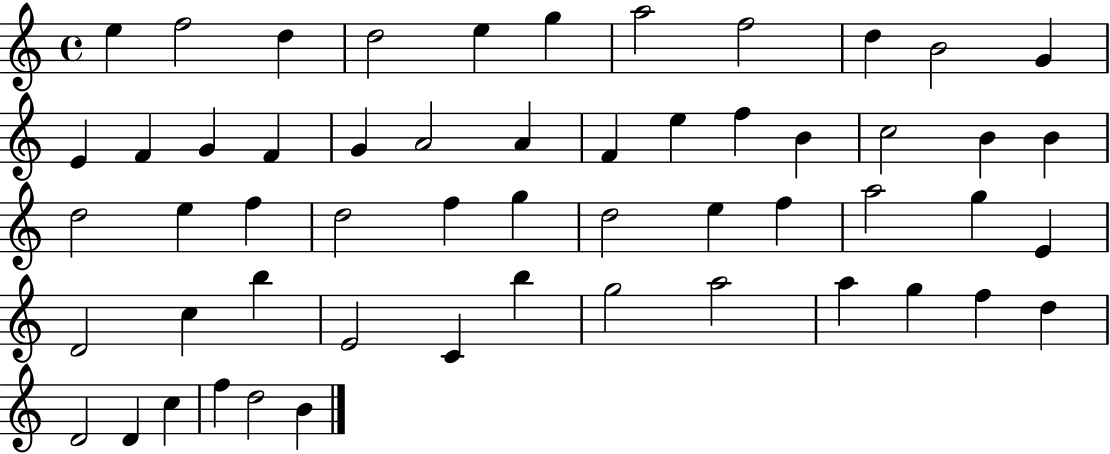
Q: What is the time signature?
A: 4/4